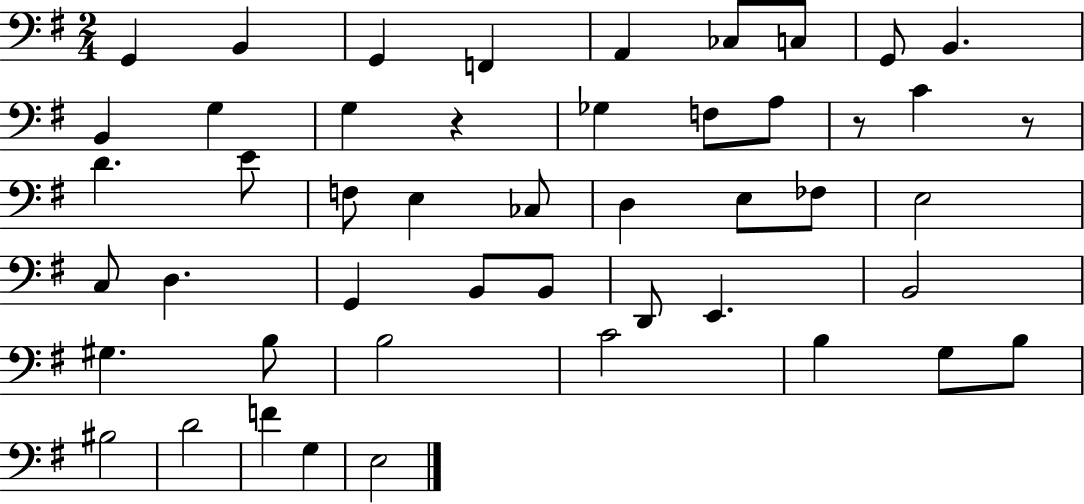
G2/q B2/q G2/q F2/q A2/q Cb3/e C3/e G2/e B2/q. B2/q G3/q G3/q R/q Gb3/q F3/e A3/e R/e C4/q R/e D4/q. E4/e F3/e E3/q Cb3/e D3/q E3/e Fb3/e E3/h C3/e D3/q. G2/q B2/e B2/e D2/e E2/q. B2/h G#3/q. B3/e B3/h C4/h B3/q G3/e B3/e B#3/h D4/h F4/q G3/q E3/h